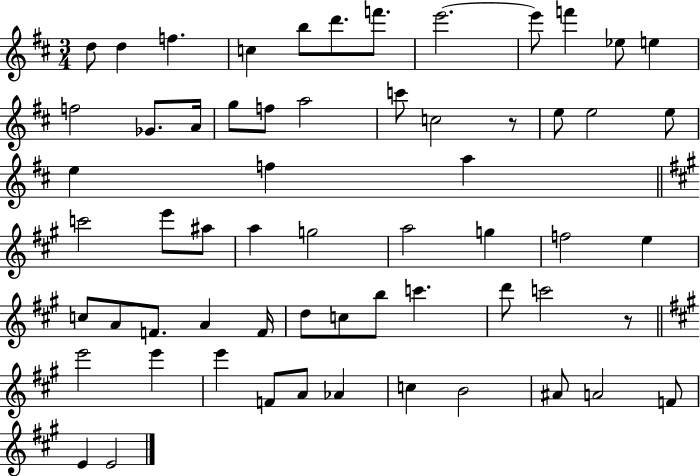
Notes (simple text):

D5/e D5/q F5/q. C5/q B5/e D6/e. F6/e. E6/h. E6/e F6/q Eb5/e E5/q F5/h Gb4/e. A4/s G5/e F5/e A5/h C6/e C5/h R/e E5/e E5/h E5/e E5/q F5/q A5/q C6/h E6/e A#5/e A5/q G5/h A5/h G5/q F5/h E5/q C5/e A4/e F4/e. A4/q F4/s D5/e C5/e B5/e C6/q. D6/e C6/h R/e E6/h E6/q E6/q F4/e A4/e Ab4/q C5/q B4/h A#4/e A4/h F4/e E4/q E4/h